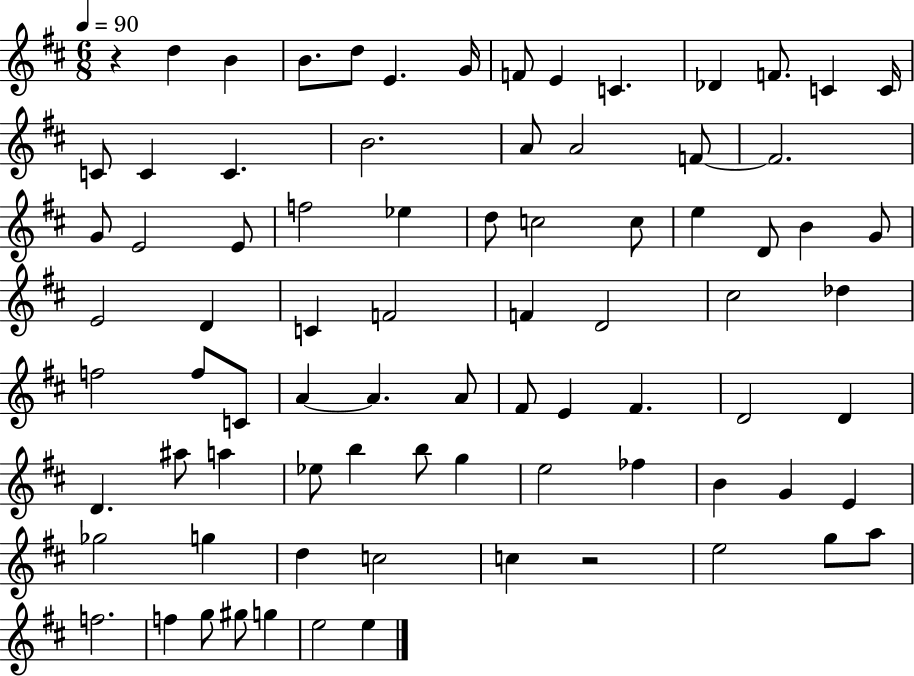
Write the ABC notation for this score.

X:1
T:
M:6/8
L:1/8
Q:1/4=90
K:D
z2 d2 B2 | B3/2 d E3 G/2 | =F E2 =C3 | _D2 =F3/2 =C2 =C/2 |
=C =C2 =C3 | B6 | A A4 =F- | =F6 |
G E4 E | =f4 _e2 | d =c4 =c | e2 D B2 G |
E4 D2 | =C2 =F4 | =F2 D4 | c4 _d2 |
=f4 =f =C | A2- A3 A | F E2 F3 | D4 D2 |
D3 ^a =a2 | _e b2 b g2 | e4 _f2 | B2 G2 E2 |
_g4 =g2 | d2 =c4 | =c2 z4 | e4 g a |
=f6 | =f2 g ^g =g2 | e4 e2 |]